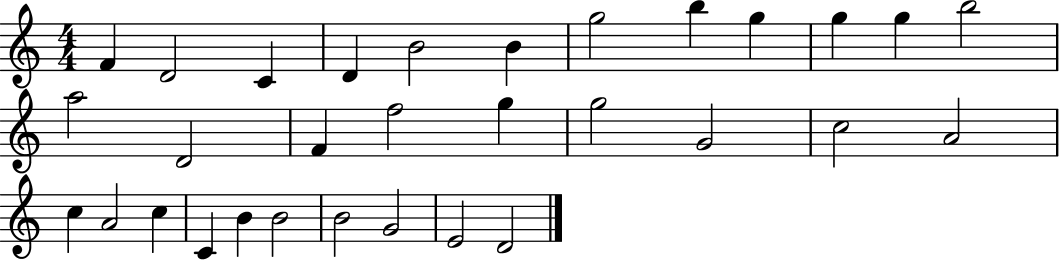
X:1
T:
M:4/4
L:1/8
K:C
F2 D4 C2 | D2 B4 B2 | g4 b2 g2 | g2 g2 b4 |
a4 D4 | F2 f4 g2 | g4 G4 | c4 A4 |
c2 A4 c2 | C2 B2 B4 | B4 G4 | E4 D4 |]